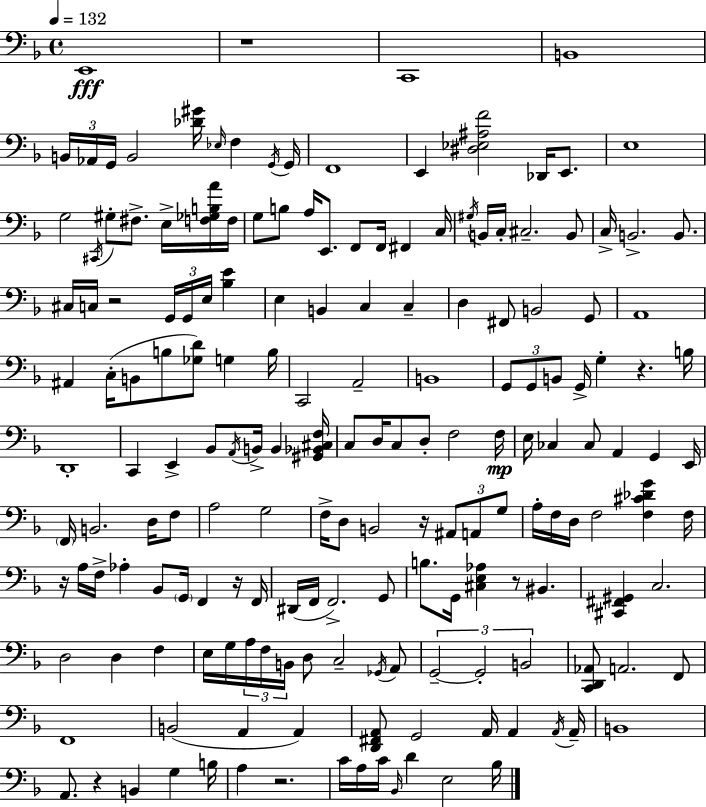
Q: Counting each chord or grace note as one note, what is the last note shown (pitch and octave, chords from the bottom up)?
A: Bb3